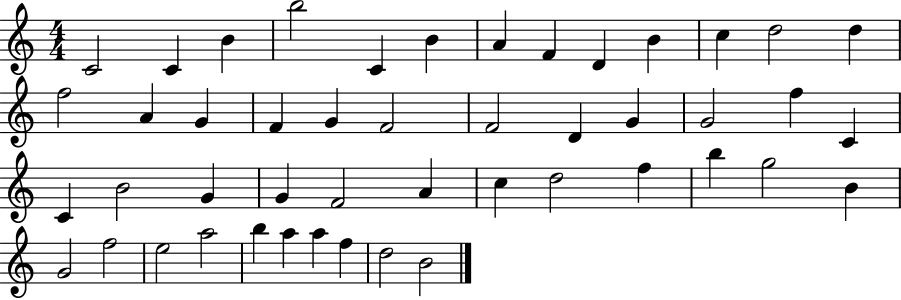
{
  \clef treble
  \numericTimeSignature
  \time 4/4
  \key c \major
  c'2 c'4 b'4 | b''2 c'4 b'4 | a'4 f'4 d'4 b'4 | c''4 d''2 d''4 | \break f''2 a'4 g'4 | f'4 g'4 f'2 | f'2 d'4 g'4 | g'2 f''4 c'4 | \break c'4 b'2 g'4 | g'4 f'2 a'4 | c''4 d''2 f''4 | b''4 g''2 b'4 | \break g'2 f''2 | e''2 a''2 | b''4 a''4 a''4 f''4 | d''2 b'2 | \break \bar "|."
}